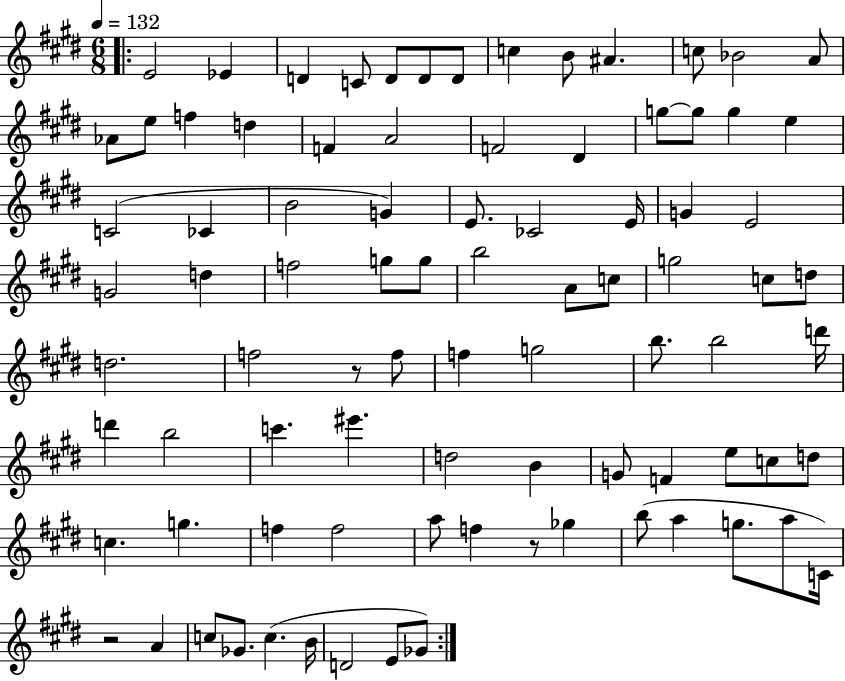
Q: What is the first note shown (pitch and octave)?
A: E4